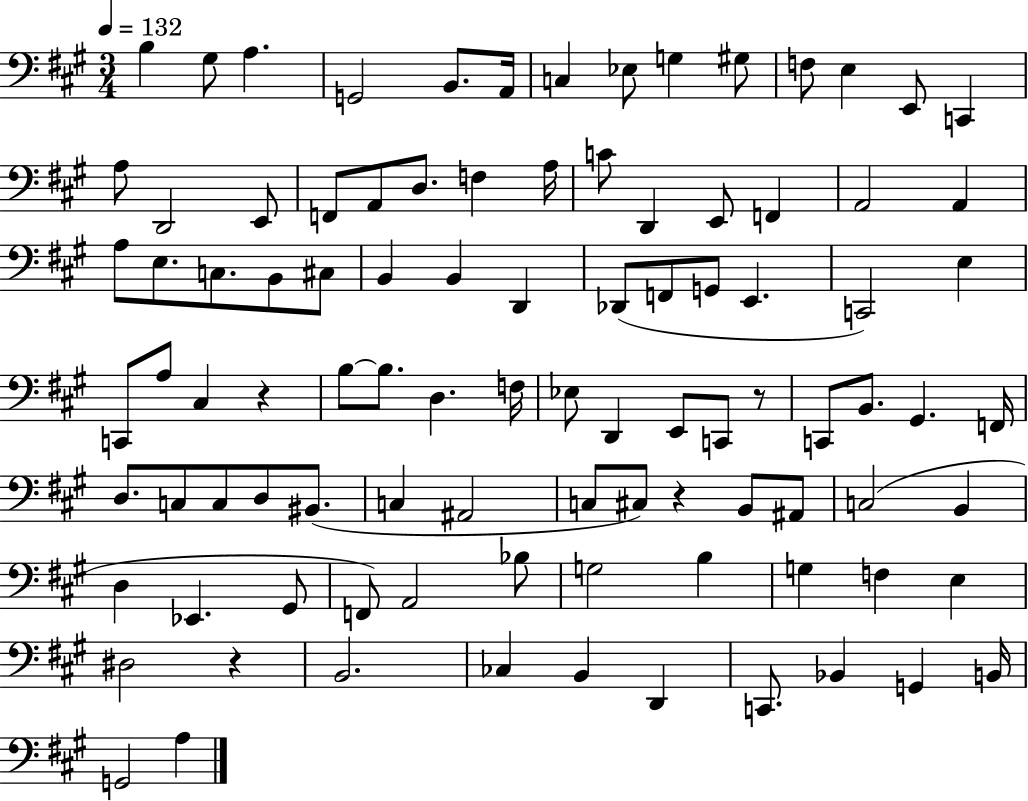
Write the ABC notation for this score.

X:1
T:
M:3/4
L:1/8
Q:1/4=132
K:A clef=bass
B,2 G, A,3 | =G,,4 B,,3/2 A,,/2 | =C,2 _E, =G,2 ^G, | =F, E,2 E,, =C,,2 |
A, D,,4 E,, | =F,, A,, D,3/2 =F,2 A,/2 | =C D,,2 E,, =F,,2 | A,,4 A,,2 |
A, E,3/2 =C,3/2 B,, ^C, | B,,2 B,,2 D,,2 | (_D,, =F,, =G,, E,,3 | =C,,4) E,2 |
=C,, A, ^C,2 z2 | B,- B,3/2 D,3 =F,/2 | _E, D,,2 =E,, =C,, z | =C,, B,,3/2 G,,3 =F,,/2 |
D,3/2 =C, =C, D, (^B,,3/2 | =C,2 ^A,,4 | =C, ^C,) z2 B,, ^A,, | (=C,4 B,,2 |
D,2 _E,,3 G,, | =F,,) A,,4 _B, | =G,4 B,2 | =G,2 =F,2 E,2 |
^D,4 z2 | B,,6 | _C,2 B,,2 D,,2 | =C,,3/2 _B,,2 =G,,2 =B,,/2 |
=G,,4 A,2 |]